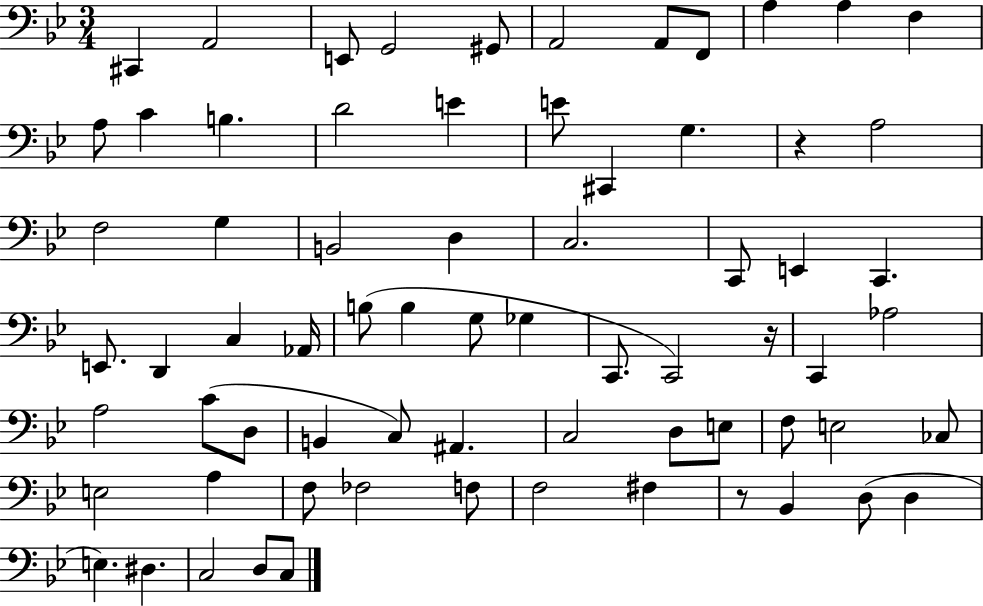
C#2/q A2/h E2/e G2/h G#2/e A2/h A2/e F2/e A3/q A3/q F3/q A3/e C4/q B3/q. D4/h E4/q E4/e C#2/q G3/q. R/q A3/h F3/h G3/q B2/h D3/q C3/h. C2/e E2/q C2/q. E2/e. D2/q C3/q Ab2/s B3/e B3/q G3/e Gb3/q C2/e. C2/h R/s C2/q Ab3/h A3/h C4/e D3/e B2/q C3/e A#2/q. C3/h D3/e E3/e F3/e E3/h Cb3/e E3/h A3/q F3/e Fb3/h F3/e F3/h F#3/q R/e Bb2/q D3/e D3/q E3/q. D#3/q. C3/h D3/e C3/e